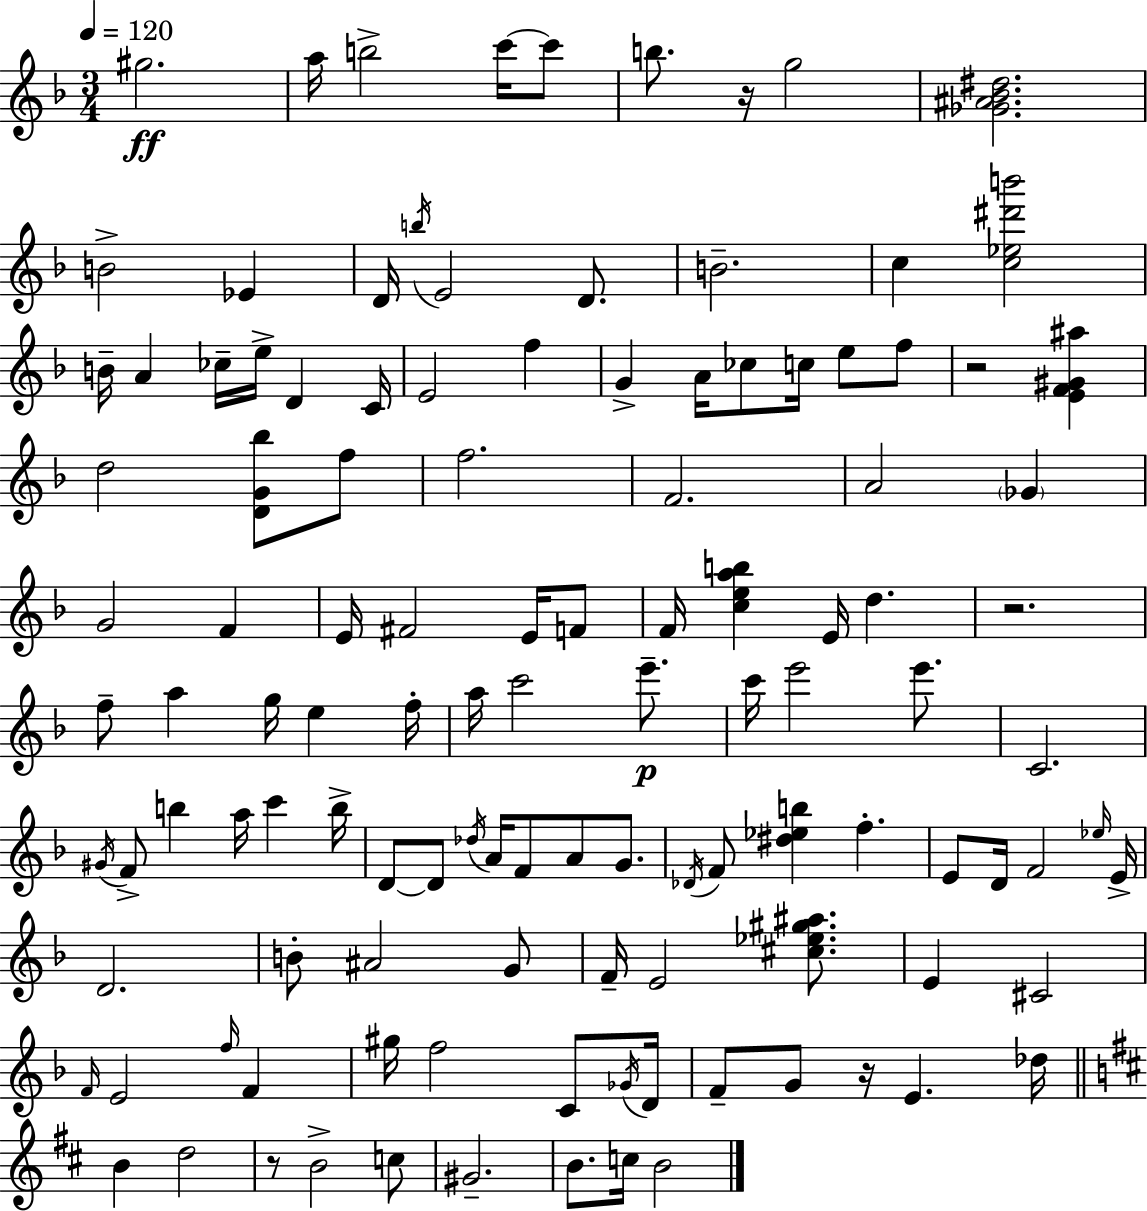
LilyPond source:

{
  \clef treble
  \numericTimeSignature
  \time 3/4
  \key f \major
  \tempo 4 = 120
  gis''2.\ff | a''16 b''2-> c'''16~ c'''8 | b''8. r16 g''2 | <ges' ais' bes' dis''>2. | \break b'2-> ees'4 | d'16 \acciaccatura { b''16 } e'2 d'8. | b'2.-- | c''4 <c'' ees'' dis''' b'''>2 | \break b'16-- a'4 ces''16-- e''16-> d'4 c'16 | e'2 f''4 | g'4-> a'16 ces''8 c''16 e''8 f''8 | r2 <e' f' gis' ais''>4 | \break d''2 <d' g' bes''>8 f''8 | f''2. | f'2. | a'2 \parenthesize ges'4 | \break g'2 f'4 | e'16 fis'2 e'16 f'8 | f'16 <c'' e'' a'' b''>4 e'16 d''4. | r2. | \break f''8-- a''4 g''16 e''4 f''16-. | a''16 c'''2 e'''8.--\p | c'''16 e'''2 e'''8. | c'2. | \break \acciaccatura { gis'16 } f'8-> b''4 a''16 c'''4 b''16-> | d'8~ d'8 \acciaccatura { des''16 } a'16 f'8 a'8 g'8. | \acciaccatura { des'16 } f'8 <dis'' ees'' b''>4 f''4.-. | e'8 d'16 f'2 \grace { ees''16 } e'16-> | \break d'2. | b'8-. ais'2 g'8 | f'16-- e'2 <cis'' ees'' gis'' ais''>8. | e'4 cis'2 | \break \grace { f'16 } e'2 \grace { f''16 } f'4 | gis''16 f''2 c'8 \acciaccatura { ges'16 } d'16 | f'8-- g'8 r16 e'4. des''16 | \bar "||" \break \key b \minor b'4 d''2 | r8 b'2-> c''8 | gis'2.-- | b'8. c''16 b'2 | \break \bar "|."
}